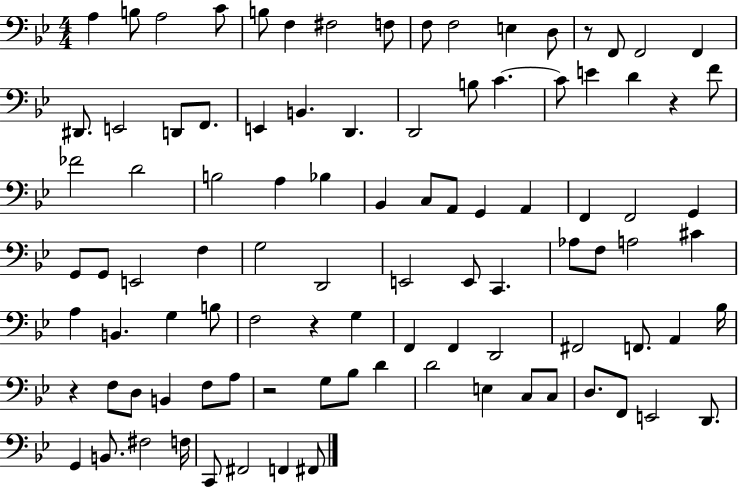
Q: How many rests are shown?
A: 5